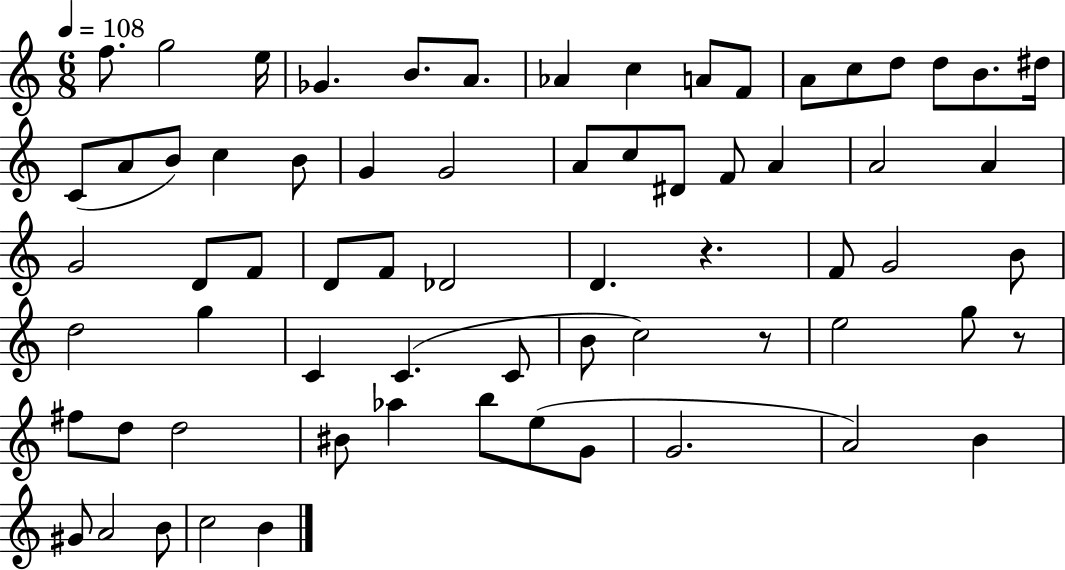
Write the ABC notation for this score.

X:1
T:
M:6/8
L:1/8
Q:1/4=108
K:C
f3/2 g4 e/2 | _G3 B3/2 A3/2 | _A2 c2 =A F | A c d d B3/2 ^d/2 |
(C A B) c2 B | G2 G4 | A c ^D F A2 | A4 A2 |
G4 D F | D F _D4 | D3 z3 | F G4 B |
d4 g2 | C2 (C3 C | B c4) z | e4 g z |
^f d d4 | ^B _a2 =b (e G | G6 | A4) B2 |
^G A4 B | c4 B2 |]